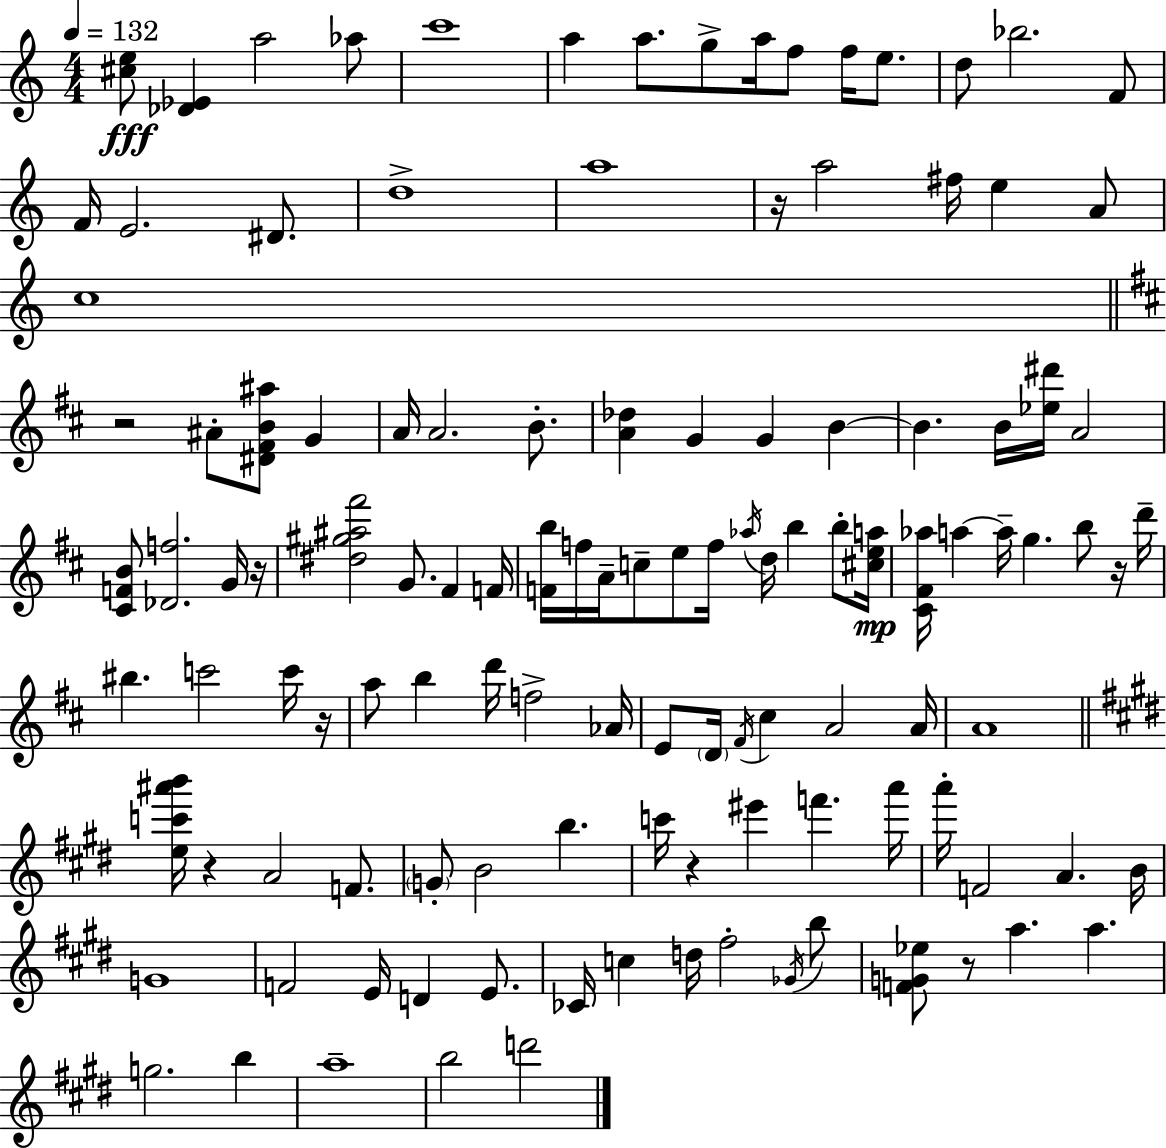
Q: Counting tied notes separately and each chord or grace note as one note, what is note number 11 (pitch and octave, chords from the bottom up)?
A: F5